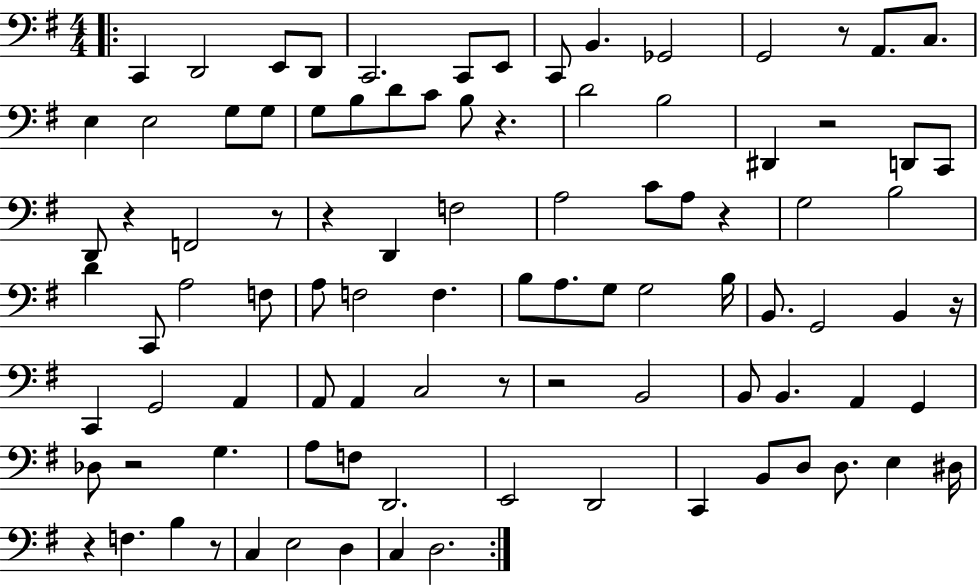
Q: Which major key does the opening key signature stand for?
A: G major